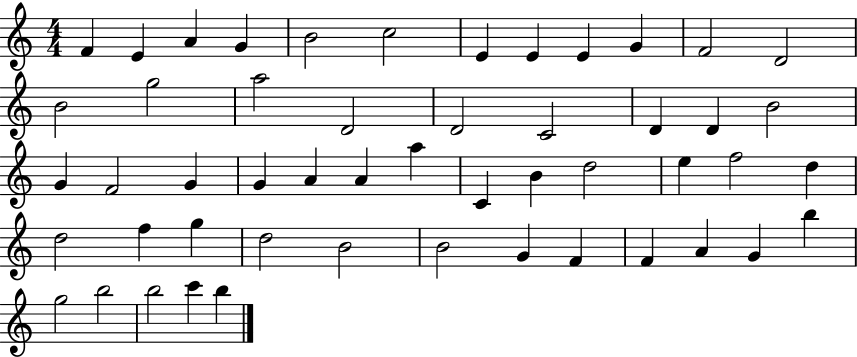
F4/q E4/q A4/q G4/q B4/h C5/h E4/q E4/q E4/q G4/q F4/h D4/h B4/h G5/h A5/h D4/h D4/h C4/h D4/q D4/q B4/h G4/q F4/h G4/q G4/q A4/q A4/q A5/q C4/q B4/q D5/h E5/q F5/h D5/q D5/h F5/q G5/q D5/h B4/h B4/h G4/q F4/q F4/q A4/q G4/q B5/q G5/h B5/h B5/h C6/q B5/q